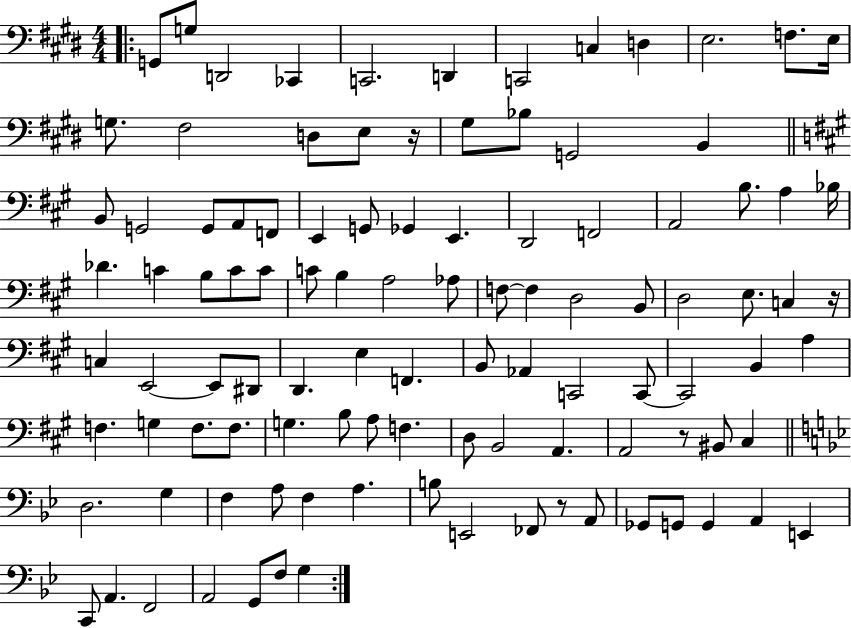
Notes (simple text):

G2/e G3/e D2/h Cb2/q C2/h. D2/q C2/h C3/q D3/q E3/h. F3/e. E3/s G3/e. F#3/h D3/e E3/e R/s G#3/e Bb3/e G2/h B2/q B2/e G2/h G2/e A2/e F2/e E2/q G2/e Gb2/q E2/q. D2/h F2/h A2/h B3/e. A3/q Bb3/s Db4/q. C4/q B3/e C4/e C4/e C4/e B3/q A3/h Ab3/e F3/e F3/q D3/h B2/e D3/h E3/e. C3/q R/s C3/q E2/h E2/e D#2/e D2/q. E3/q F2/q. B2/e Ab2/q C2/h C2/e C2/h B2/q A3/q F3/q. G3/q F3/e. F3/e. G3/q. B3/e A3/e F3/q. D3/e B2/h A2/q. A2/h R/e B#2/e C#3/q D3/h. G3/q F3/q A3/e F3/q A3/q. B3/e E2/h Fb2/e R/e A2/e Gb2/e G2/e G2/q A2/q E2/q C2/e A2/q. F2/h A2/h G2/e F3/e G3/q